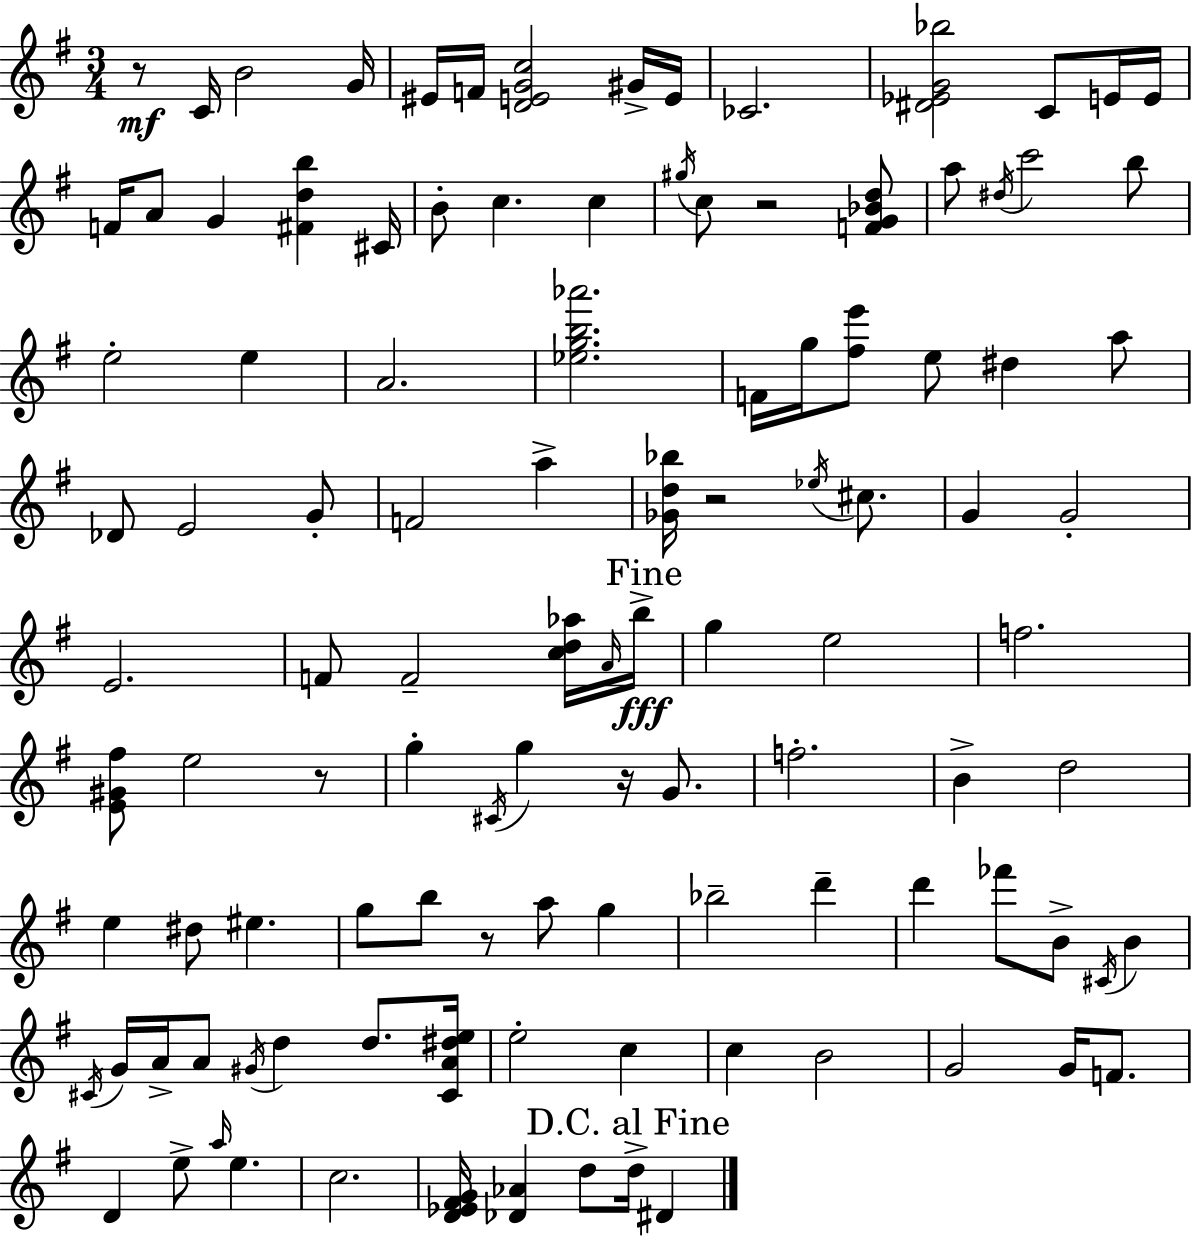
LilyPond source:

{
  \clef treble
  \numericTimeSignature
  \time 3/4
  \key g \major
  r8\mf c'16 b'2 g'16 | eis'16 f'16 <d' e' g' c''>2 gis'16-> e'16 | ces'2. | <dis' ees' g' bes''>2 c'8 e'16 e'16 | \break f'16 a'8 g'4 <fis' d'' b''>4 cis'16 | b'8-. c''4. c''4 | \acciaccatura { gis''16 } c''8 r2 <f' g' bes' d''>8 | a''8 \acciaccatura { dis''16 } c'''2 b''8 | \break e''2-. e''4 | a'2. | <ees'' g'' b'' aes'''>2. | f'16 g''16 <fis'' e'''>8 e''8 dis''4 a''8 | \break des'8 e'2 g'8-. | f'2 a''4-> | <ges' d'' bes''>16 r2 \acciaccatura { ees''16 } cis''8. | g'4 g'2-. | \break e'2. | f'8 f'2-- <c'' d'' aes''>16 \grace { a'16 }\fff b''16-> | \once \override Score.RehearsalMark.break-visibility = #begin-of-line-invisible \once \override Score.RehearsalMark.self-alignment-X = #RIGHT \mark "Fine" g''4 e''2 | f''2. | \break <e' gis' fis''>8 e''2 r8 | g''4-. \acciaccatura { cis'16 } g''4 r16 g'8. | f''2.-. | b'4-> d''2 | \break e''4 dis''8 eis''4. | g''8 b''8 r8 a''8 g''4 | bes''2-- d'''4-- | d'''4 fes'''8 b'8-> \acciaccatura { cis'16 } b'4 | \break \acciaccatura { cis'16 } g'16 a'16-> a'8 \acciaccatura { gis'16 } d''4 d''8. <cis' a' dis'' e''>16 | e''2-. c''4 | c''4 b'2 | g'2 g'16 f'8. | \break d'4 e''8-> \grace { a''16 } e''4. | c''2. | <d' ees' fis' g'>16 <des' aes'>4 d''8 d''16-> dis'4 | \once \override Score.RehearsalMark.break-visibility = #begin-of-line-invisible \once \override Score.RehearsalMark.self-alignment-X = #RIGHT \mark "D.C. al Fine" \bar "|."
}